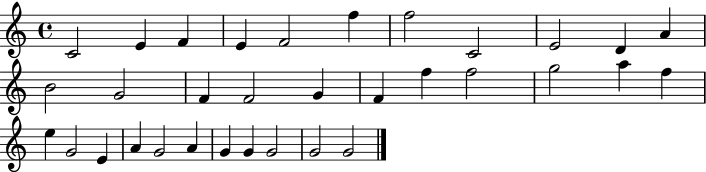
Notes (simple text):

C4/h E4/q F4/q E4/q F4/h F5/q F5/h C4/h E4/h D4/q A4/q B4/h G4/h F4/q F4/h G4/q F4/q F5/q F5/h G5/h A5/q F5/q E5/q G4/h E4/q A4/q G4/h A4/q G4/q G4/q G4/h G4/h G4/h